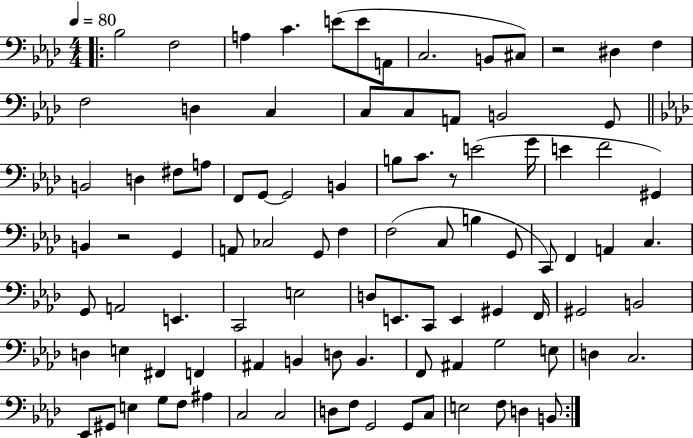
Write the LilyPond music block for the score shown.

{
  \clef bass
  \numericTimeSignature
  \time 4/4
  \key aes \major
  \tempo 4 = 80
  \repeat volta 2 { \bar ".|:" bes2 f2 | a4 c'4. e'8( e'8 a,8 | c2. b,8 cis8) | r2 dis4 f4 | \break f2 d4 c4 | c8 c8 a,8 b,2 g,8 | \bar "||" \break \key f \minor b,2 d4 fis8 a8 | f,8 g,8~ g,2 b,4 | b8 c'8. r8 e'2( g'16 | e'4 f'2 gis,4) | \break b,4 r2 g,4 | a,8 ces2 g,8 f4 | f2( c8 b4 g,8 | c,8) f,4 a,4 c4. | \break g,8 a,2 e,4. | c,2 e2 | d8 e,8. c,8 e,4 gis,4 f,16 | gis,2 b,2 | \break d4 e4 fis,4 f,4 | ais,4 b,4 d8 b,4. | f,8 ais,4 g2 e8 | d4 c2. | \break ees,8 gis,8 e4 g8 f8 ais4 | c2 c2 | d8 f8 g,2 g,8 c8 | e2 f8 d4 b,8 | \break }
}